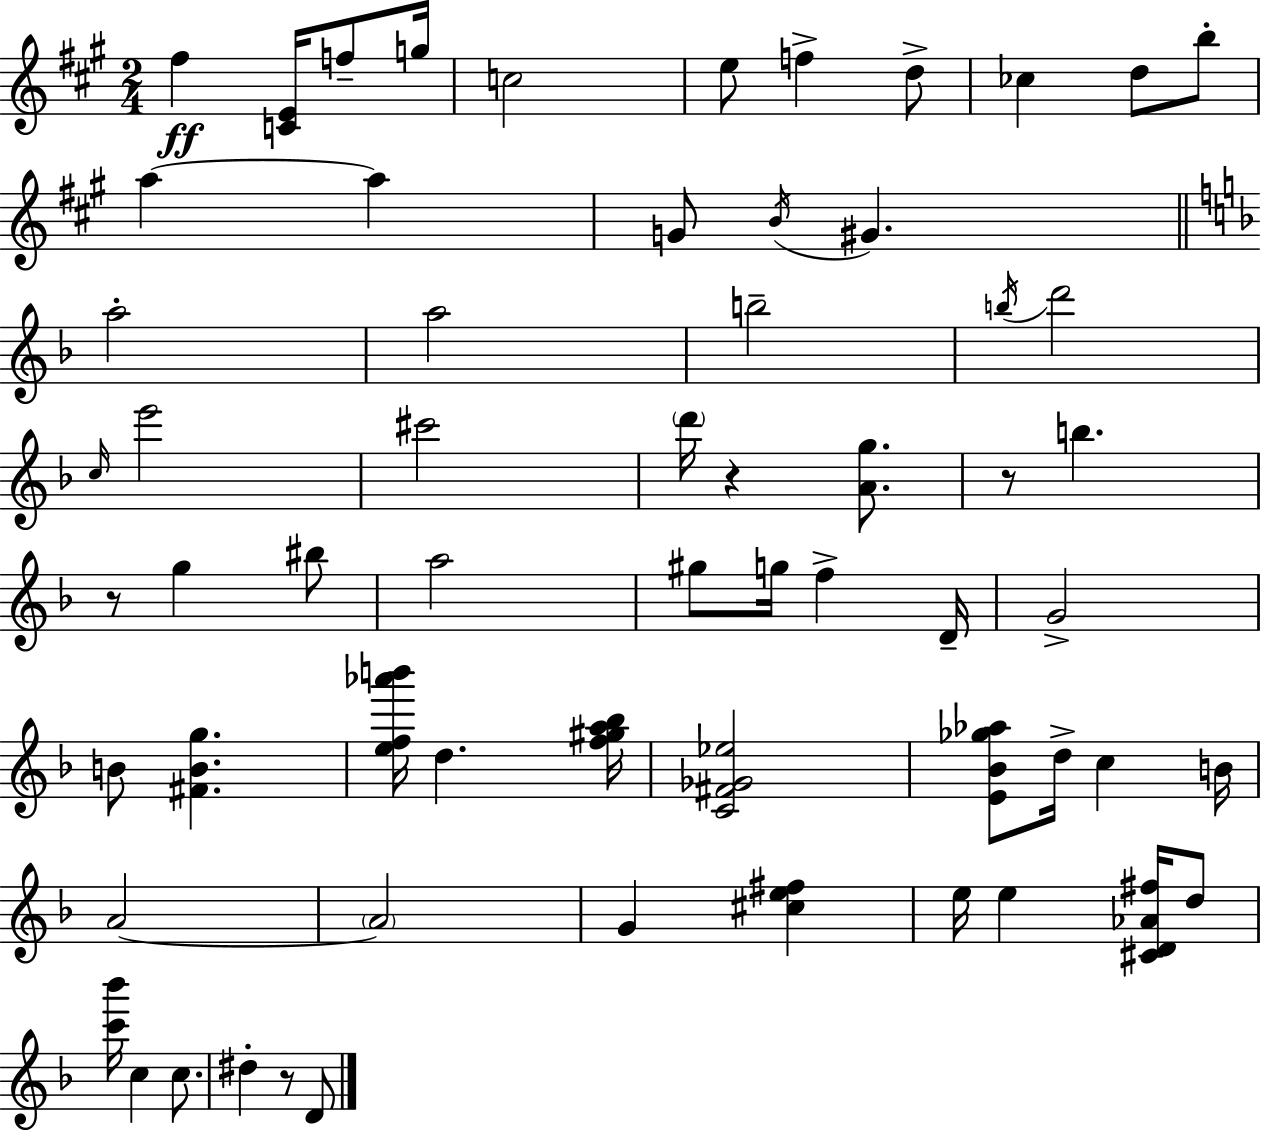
{
  \clef treble
  \numericTimeSignature
  \time 2/4
  \key a \major
  fis''4\ff <c' e'>16 f''8-- g''16 | c''2 | e''8 f''4-> d''8-> | ces''4 d''8 b''8-. | \break a''4~ a''4 | g'8 \acciaccatura { b'16 } gis'4. | \bar "||" \break \key d \minor a''2-. | a''2 | b''2-- | \acciaccatura { b''16 } d'''2 | \break \grace { c''16 } e'''2 | cis'''2 | \parenthesize d'''16 r4 <a' g''>8. | r8 b''4. | \break r8 g''4 bis''8 | a''2 | gis''8 g''16 f''4-> d'16-- | g'2-> | \break b'8 <fis' b' g''>4. | <e'' f'' aes''' b'''>16 d''4. <f'' gis'' a'' bes''>16 | <c' fis' ges' ees''>2 | <e' bes' ges'' aes''>8 d''16-> c''4 b'16 | \break a'2~ | \parenthesize a'2 | g'4 <cis'' e'' fis''>4 | e''16 e''4 <cis' d' aes' fis''>16 d''8 | \break <c''' bes'''>16 c''4 c''8. | dis''4-. r8 d'8 | \bar "|."
}